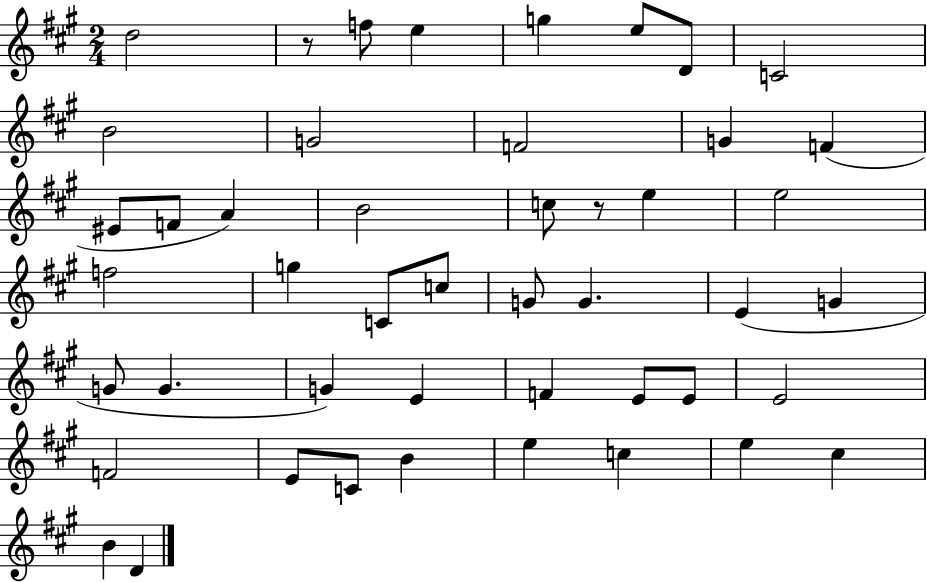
D5/h R/e F5/e E5/q G5/q E5/e D4/e C4/h B4/h G4/h F4/h G4/q F4/q E#4/e F4/e A4/q B4/h C5/e R/e E5/q E5/h F5/h G5/q C4/e C5/e G4/e G4/q. E4/q G4/q G4/e G4/q. G4/q E4/q F4/q E4/e E4/e E4/h F4/h E4/e C4/e B4/q E5/q C5/q E5/q C#5/q B4/q D4/q